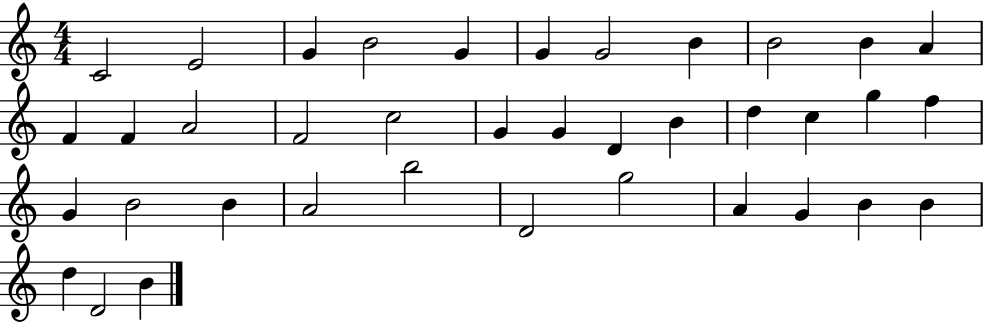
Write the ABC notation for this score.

X:1
T:
M:4/4
L:1/8
K:C
C4 E4 | G2 B4 G2 | G2 G4 B2 | B4 B2 A2 |
F2 F2 A4 | F4 c4 | G2 G2 D2 B2 | d2 c2 g2 f2 |
G2 B4 B2 | A4 b4 | D4 g4 | A2 G2 B2 B2 |
d2 D4 B2 |]